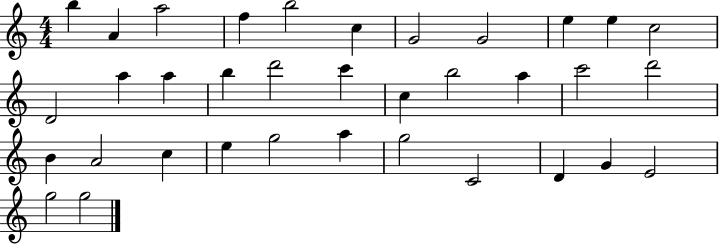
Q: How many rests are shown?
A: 0